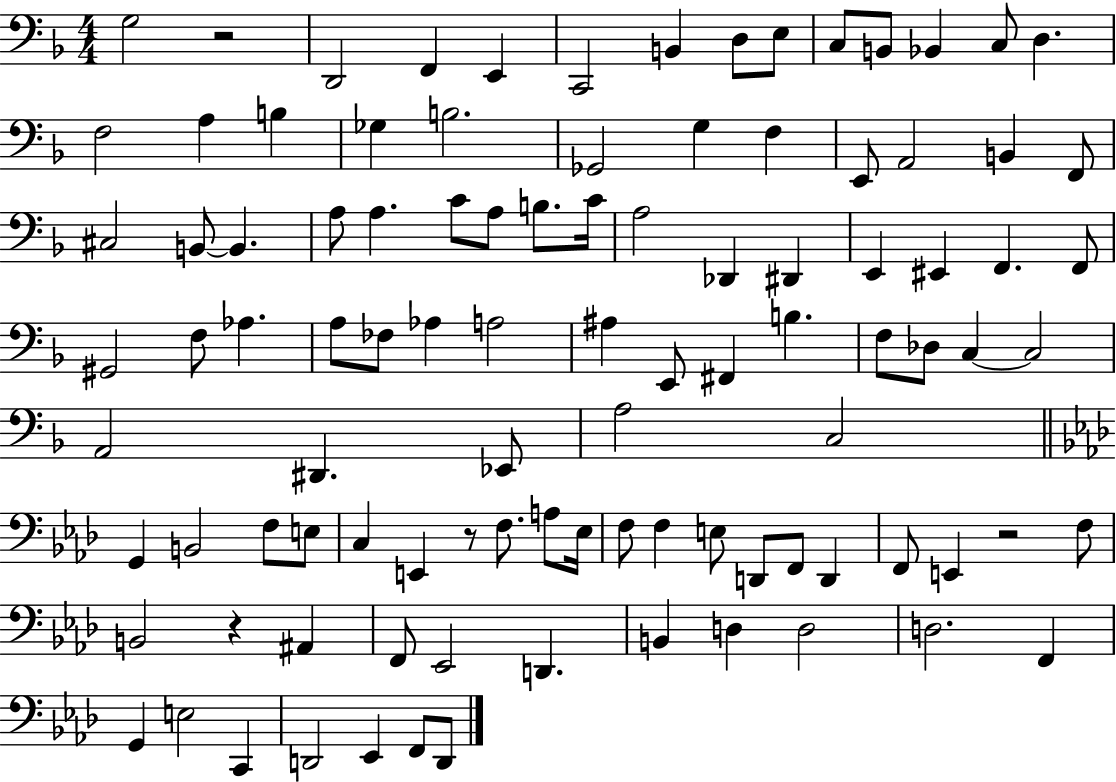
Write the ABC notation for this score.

X:1
T:
M:4/4
L:1/8
K:F clef=bass
G,4 z4 | D,,4 F,,2 E,,2 | C,,4 =B,,2 D, E, | C, =B,, _B,,2 C, D,3 |
F,4 A,2 =B,2 | _G,2 =B,6 | _G,,4 =G,2 F,2 | E,, A,,4 =B,,2 F,, |
^C,4 =B,,- =B,,3 | A, A,3 C A, =B,3/2 C/2 | A,4 _D,,2 ^D,,2 | E,,2 ^E,,2 F,,3 F,, |
^G,,4 F, _A,3 | A, _F, _A,2 =A,4 | ^A,2 E,, ^F,,2 =B,3 | F, _D, C,2- C,4 |
A,,4 ^D,,3 _E,, | A,4 C,4 ||
K:Ab clef=bass
G,,2 =B,,4 F, =E, | C,2 =E,,2 z F,3/2 =A, _E,/2 | F, F,2 =E, =D,, F,, =D,,2 | F,, =E,,2 z4 F, |
=B,,4 z2 ^A,,2 | F,, E,,4 =D,,3 | =B,,2 =D,2 =D,4 | =D,6 F,,2 |
G,,2 =E,4 C,,2 | =D,,4 E,,2 F,, =D,, |]